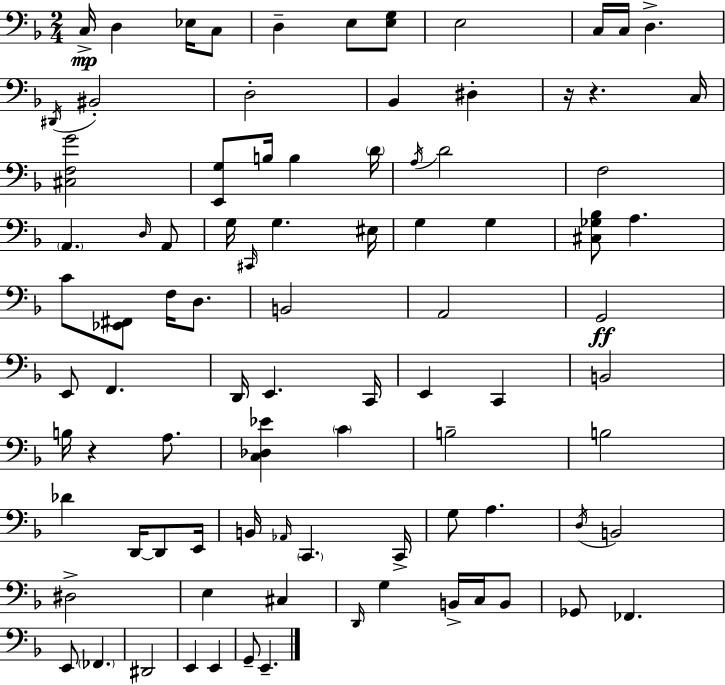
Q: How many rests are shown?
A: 3